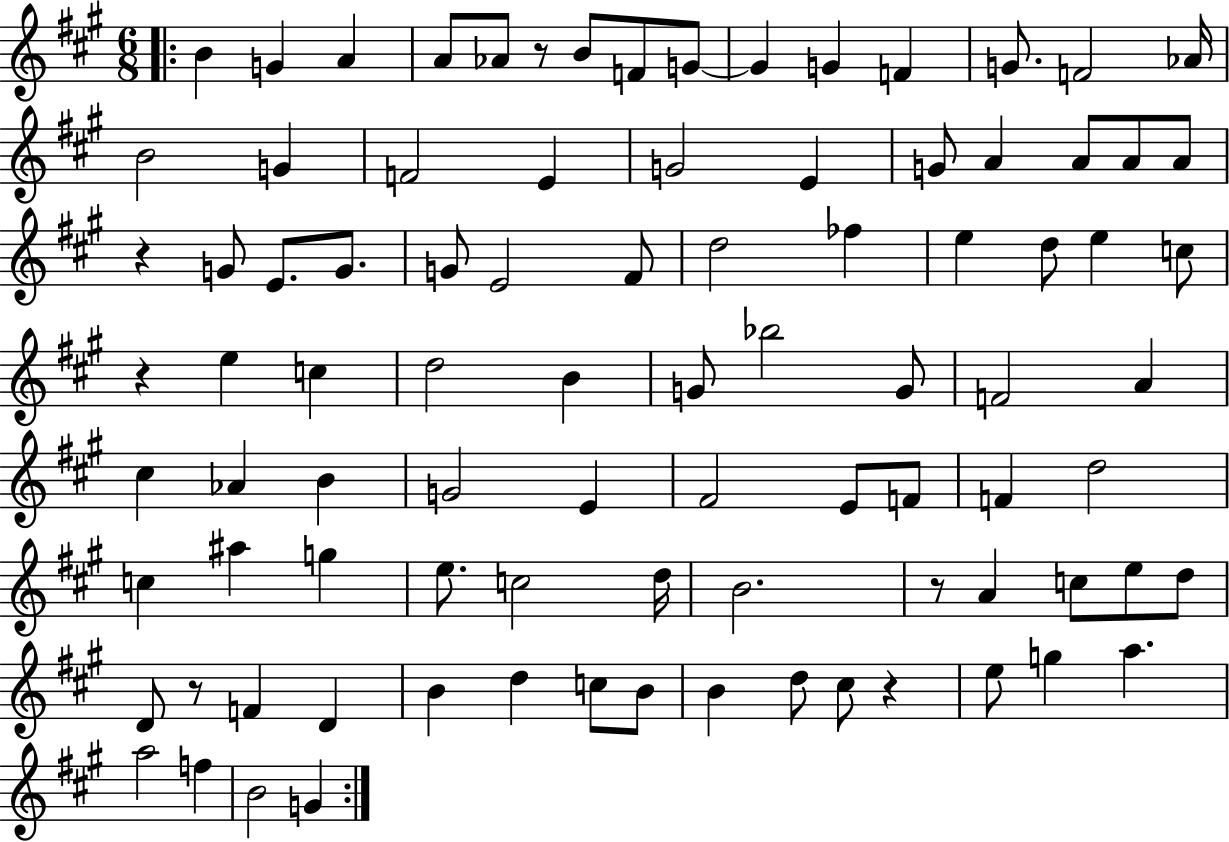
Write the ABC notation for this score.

X:1
T:
M:6/8
L:1/8
K:A
|: B2 =G2 A2 | A _A z B =F =G- | =G2 =G2 =F2 | =G3/2 =F4 _A/2 |
B4 =G2 | =F4 E2 | =G4 E2 | =G A2 A A A |
z2 =G E3/2 =G3/2 | =G E4 F | d4 _f2 | e2 d e2 =c |
z2 e2 =c2 | d4 B2 | =G _b4 =G | =F4 A2 |
c2 _A2 B2 | =G4 E2 | F4 E =F | =F2 d4 |
=c2 ^a2 =g2 | e3/2 =c4 d/2 | B6 | z A2 =c e d |
D z =F2 D2 | B2 d2 =c B | B2 d c z2 | e =g2 a3 |
a4 =f2 | B4 =G2 :|